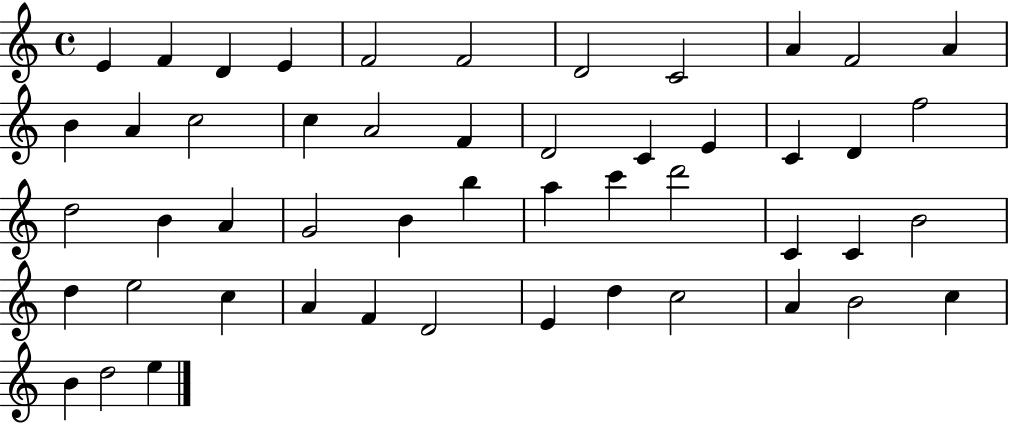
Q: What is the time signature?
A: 4/4